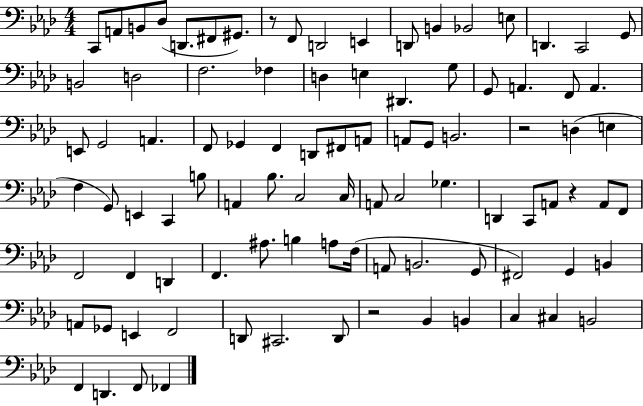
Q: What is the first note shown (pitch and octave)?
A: C2